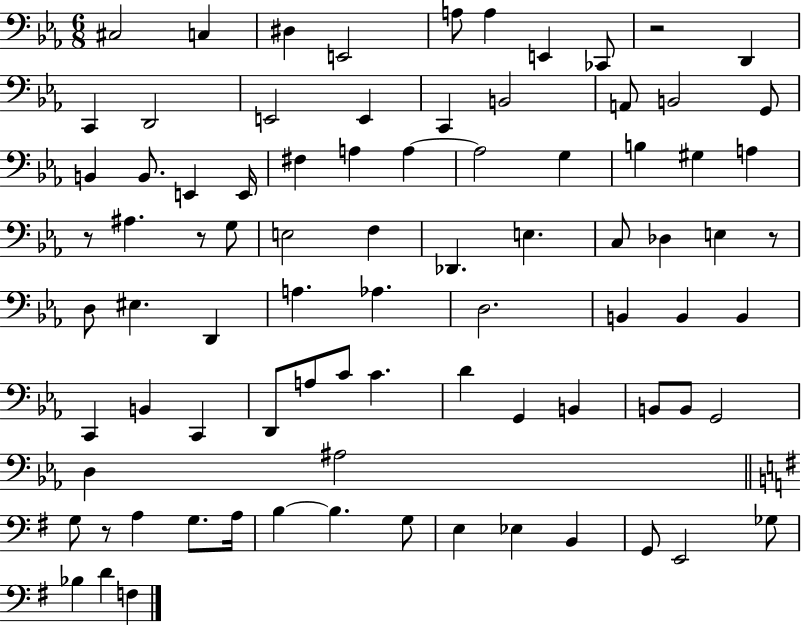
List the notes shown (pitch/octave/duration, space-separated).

C#3/h C3/q D#3/q E2/h A3/e A3/q E2/q Cb2/e R/h D2/q C2/q D2/h E2/h E2/q C2/q B2/h A2/e B2/h G2/e B2/q B2/e. E2/q E2/s F#3/q A3/q A3/q A3/h G3/q B3/q G#3/q A3/q R/e A#3/q. R/e G3/e E3/h F3/q Db2/q. E3/q. C3/e Db3/q E3/q R/e D3/e E#3/q. D2/q A3/q. Ab3/q. D3/h. B2/q B2/q B2/q C2/q B2/q C2/q D2/e A3/e C4/e C4/q. D4/q G2/q B2/q B2/e B2/e G2/h D3/q A#3/h G3/e R/e A3/q G3/e. A3/s B3/q B3/q. G3/e E3/q Eb3/q B2/q G2/e E2/h Gb3/e Bb3/q D4/q F3/q